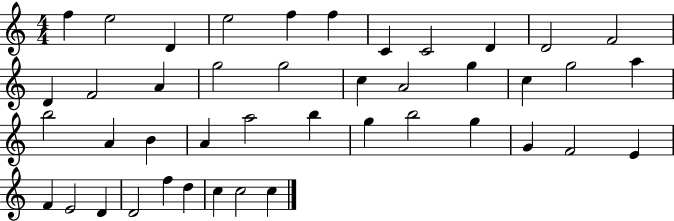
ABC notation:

X:1
T:
M:4/4
L:1/8
K:C
f2 e4 D2 | e4 f2 f2 | C2 C4 D2 | D4 F4 |
D2 F4 A2 | g4 g4 | c2 A4 g2 | c2 g4 a2 |
b4 A2 B2 | A2 a4 b2 | g2 b4 g2 | G2 F4 E2 |
F2 E4 D2 | D4 f2 d2 | c2 c4 c2 |]